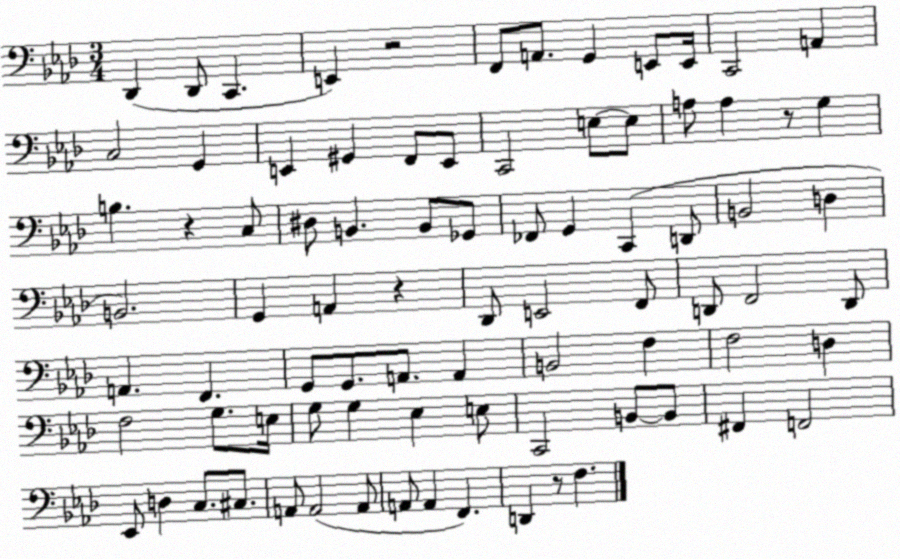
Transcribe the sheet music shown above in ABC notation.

X:1
T:
M:3/4
L:1/8
K:Ab clef=bass
(D,,2 D,, C,,3 | =E,,2) z4 | F,, =A,,3/2 G,,2 =E,, =E,,/2 | C,,4 =A,,2 |
C,4 G,,2 | =E,,2 ^G,,2 F,, =E,, | C,,4 =E,- =E, | =A, =A,2 z G,2 |
=B,3 z2 C, | ^D, =B,,3 =B,, _G,, | _F,, G,,2 (C,,2 =D,, | =B,,4 =D,2 |
=B,,6) | G,,2 =A,,2 z2 | D,, =E,,4 F,, | =D,, F,,4 =D,, |
=A,,3 F,,3 | G,, G,,3/2 =A,,3/2 =A,,2 | =B,,4 F,2 | F,4 =D,2 |
F,4 G,3/2 =E,/2 | G, G,2 E,2 =E, | C,,4 =B,,- =B,, | ^F,,2 =F,,4 |
E,, =D,2 C,3/2 ^C,3/2 | =A,, (=A,,4 =A,, | =A,, =A,,2 F,,3) | =D,,2 z F,3 |]